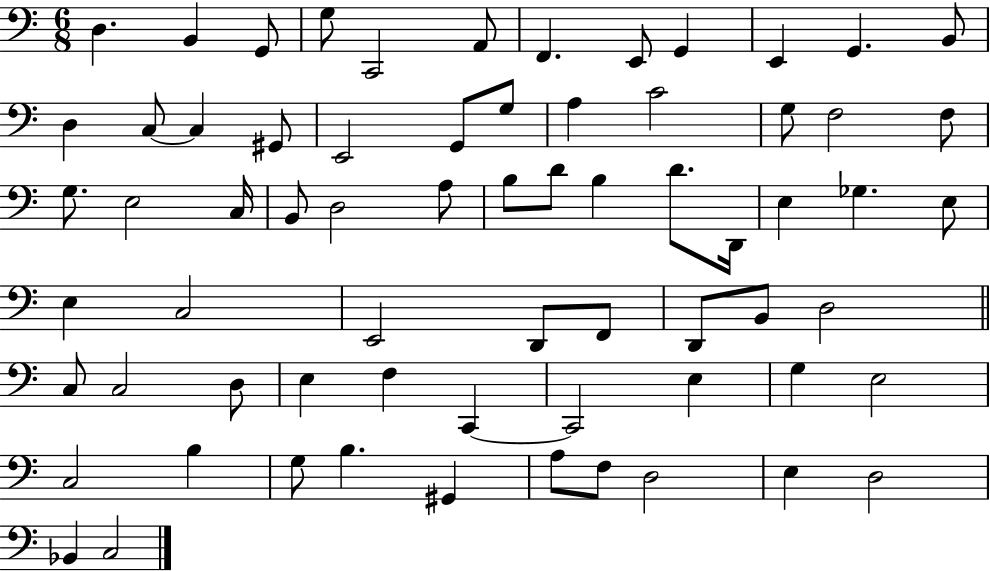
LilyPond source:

{
  \clef bass
  \numericTimeSignature
  \time 6/8
  \key c \major
  d4. b,4 g,8 | g8 c,2 a,8 | f,4. e,8 g,4 | e,4 g,4. b,8 | \break d4 c8~ c4 gis,8 | e,2 g,8 g8 | a4 c'2 | g8 f2 f8 | \break g8. e2 c16 | b,8 d2 a8 | b8 d'8 b4 d'8. d,16 | e4 ges4. e8 | \break e4 c2 | e,2 d,8 f,8 | d,8 b,8 d2 | \bar "||" \break \key c \major c8 c2 d8 | e4 f4 c,4~ | c,2 e4 | g4 e2 | \break c2 b4 | g8 b4. gis,4 | a8 f8 d2 | e4 d2 | \break bes,4 c2 | \bar "|."
}